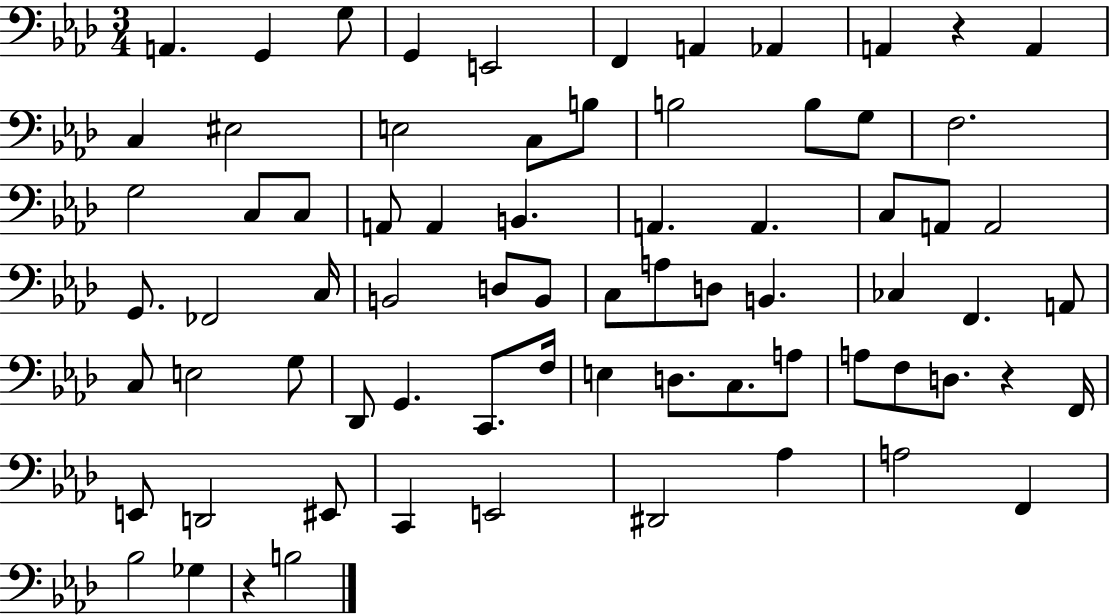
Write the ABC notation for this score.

X:1
T:
M:3/4
L:1/8
K:Ab clef=bass
=A,,3 G,,2 G, | G,,2 =E,,4 | F,,2 =A,,2 _A,,2 | =A,,2 z2 =A,,2 |
C,2 ^E,4 | =E,4 C, =B, | =B,4 =B, G, | F,6 |
G,4 C, C, | =A,, =A,,2 =B,,3 | =A,,3 =A,,3 | C, =A,, =A,,4 |
G,,3/2 _F,,4 C,/2 | =B,,4 =D, =B,, | C, =A, =D, =B,,3 | _C,2 F,,3 =A,, |
C, =E,4 G, | D,, G,,3 C,,3/2 F,/2 | =E,2 =D,3/2 C,3/2 =A, | =A, F, =D,3/2 z2 F,,/2 |
=E,, =D,,4 ^E,, | C,,2 =E,,4 | ^D,,4 A,2 | =A,4 F,,2 |
B,4 _G,2 | z2 =B,4 |]